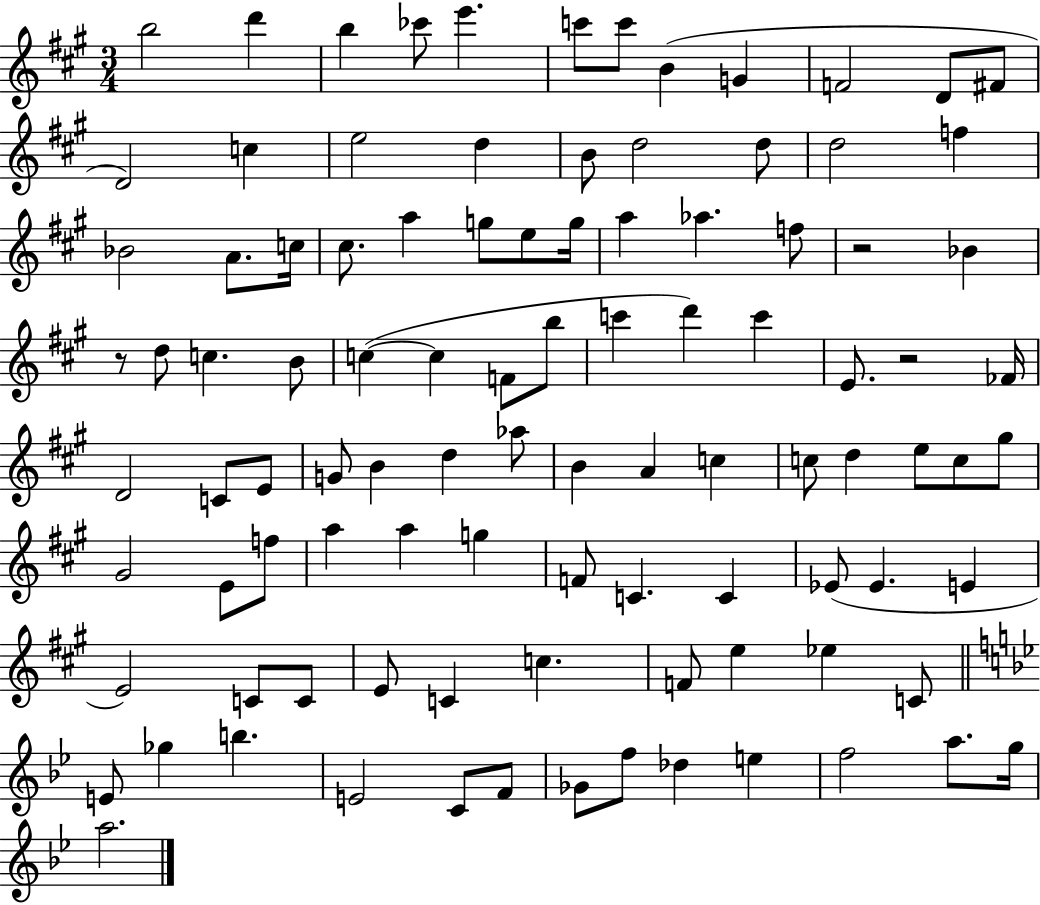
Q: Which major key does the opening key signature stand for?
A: A major